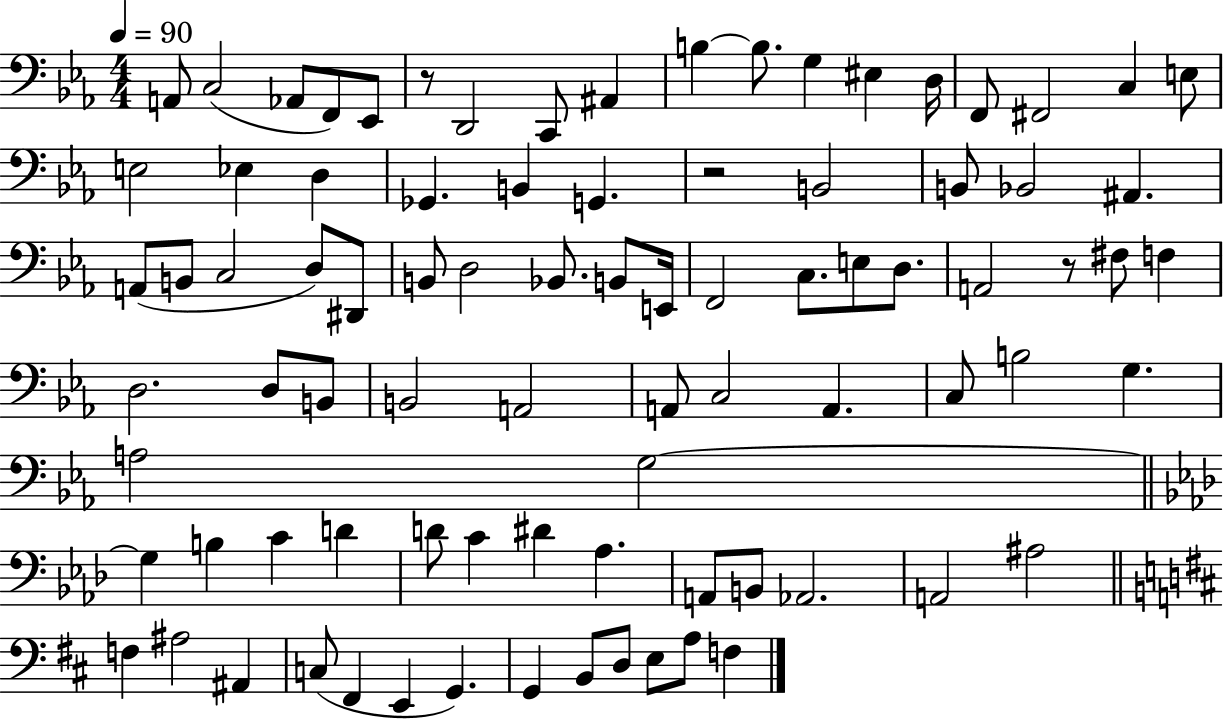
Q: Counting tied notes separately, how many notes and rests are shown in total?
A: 86